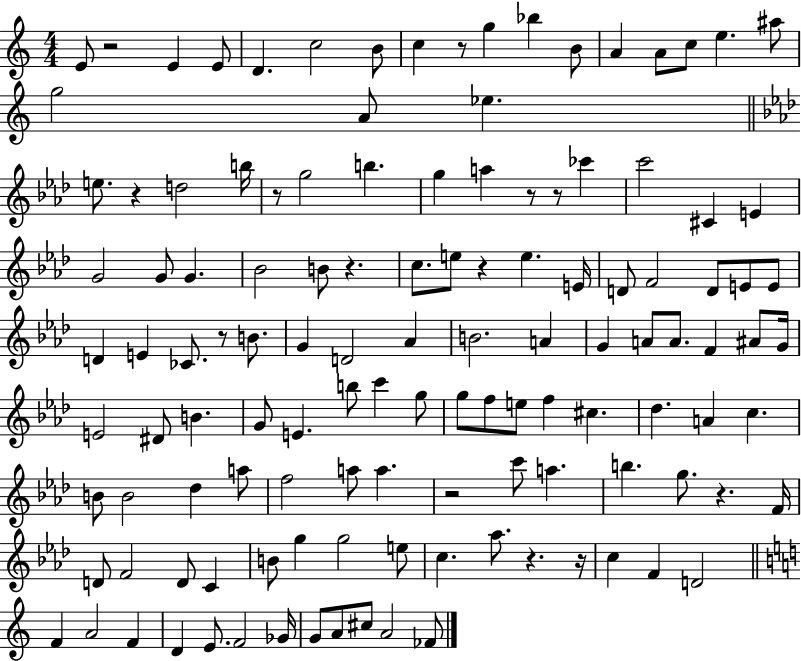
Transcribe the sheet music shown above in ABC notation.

X:1
T:
M:4/4
L:1/8
K:C
E z4 E2 E | D3 c4 B | c2 z g2 _b2 =B | A2 A c e3 ^a |
g4 A _e3 ||
K:Fm
=e3/2 z2 =d4 =b/2 | z g4 =b3 | g2 =a2 z z _c'2 | c'4 ^C2 =E2 |
G4 G G3 | B4 =B z3 | c3/2 =e z2 =e3 =E/2 | =D F4 =D =E =E |
=D2 =E2 _C3/2 z =B3/2 | G2 =D4 A2 | =B6 =A2 | G2 =A =A3/2 F2 ^A G/2 |
=E4 ^D =B3 | G =E3 =b c'2 g | g f =e f2 ^c3 | d3 =A2 c3 |
=B =B4 d2 =a | f4 =a =a3 | z4 c' =a3 | =b3 g3/2 z3 F/2 |
=D F4 =D C2 | =B g2 g4 =e | c3 a3/2 z3 z/2 | c2 F2 =D4 ||
K:Am
F2 A4 F2 | D2 E3/2 F4 _G/2 | G A ^c A4 _F |]